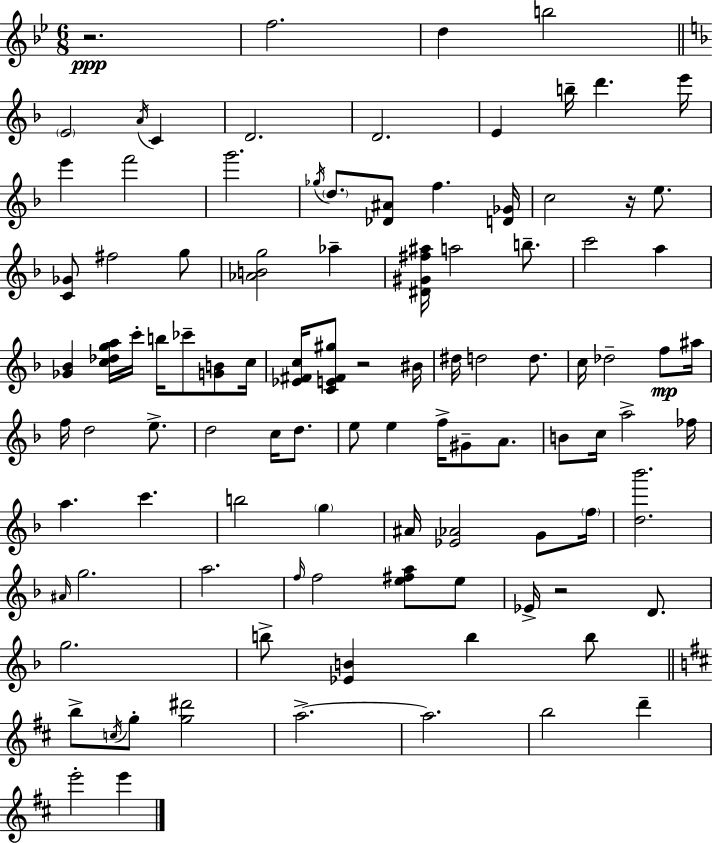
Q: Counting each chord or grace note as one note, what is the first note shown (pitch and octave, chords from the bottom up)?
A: F5